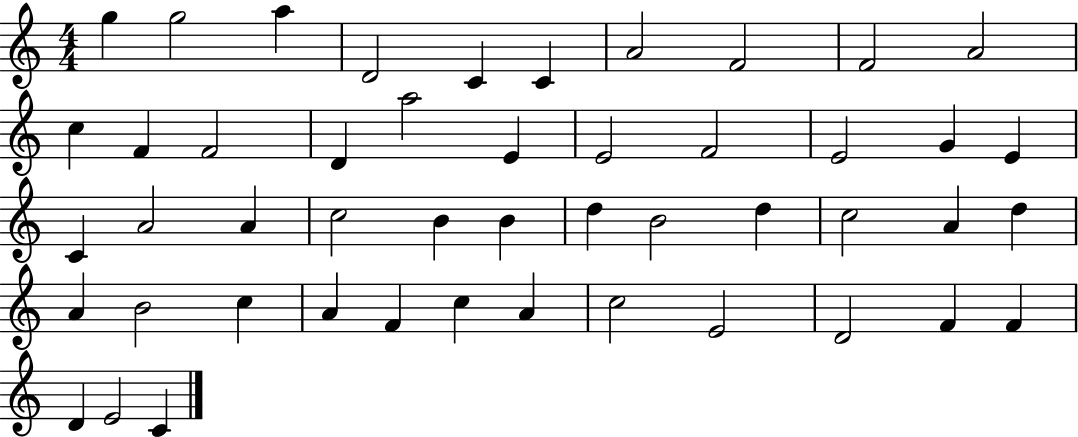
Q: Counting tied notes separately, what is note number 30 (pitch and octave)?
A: D5